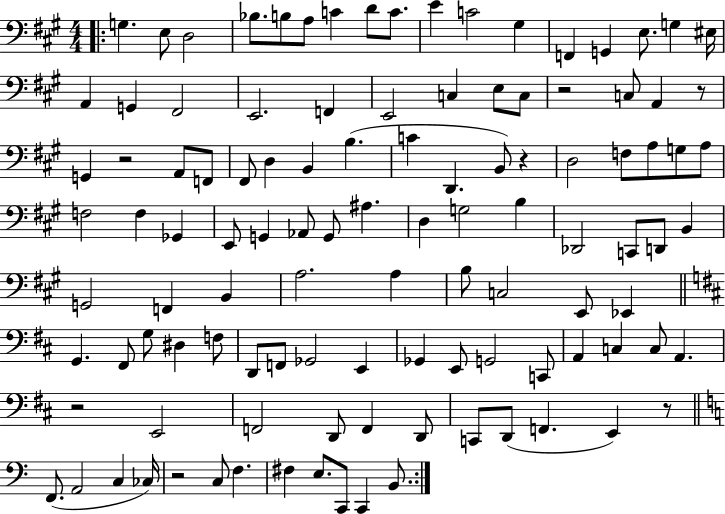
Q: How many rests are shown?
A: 7